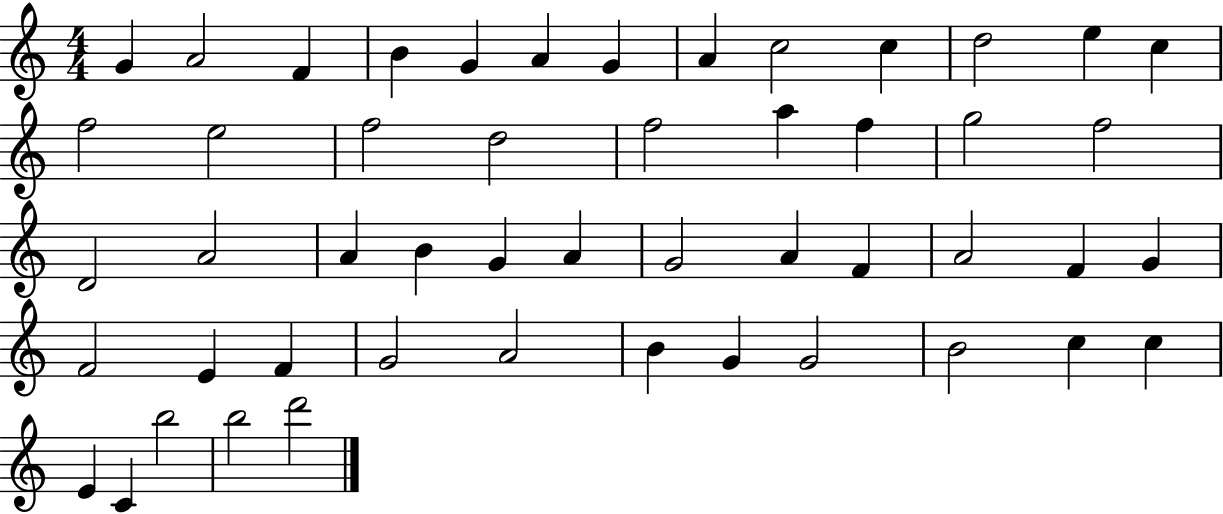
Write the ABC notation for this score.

X:1
T:
M:4/4
L:1/8
K:C
G2 A4 F2 | B2 G2 A2 G2 | A2 c4 c2 | d4 e2 c2 |
f4 e4 | f4 d4 | f4 a2 f2 | g4 f4 |
D4 A4 | A2 B2 G2 A2 | G4 A2 F2 | A4 F2 G2 |
F4 E2 F2 | G4 A4 | B2 G2 G4 | B4 c2 c2 |
E2 C2 b4 | b4 d'4 |]